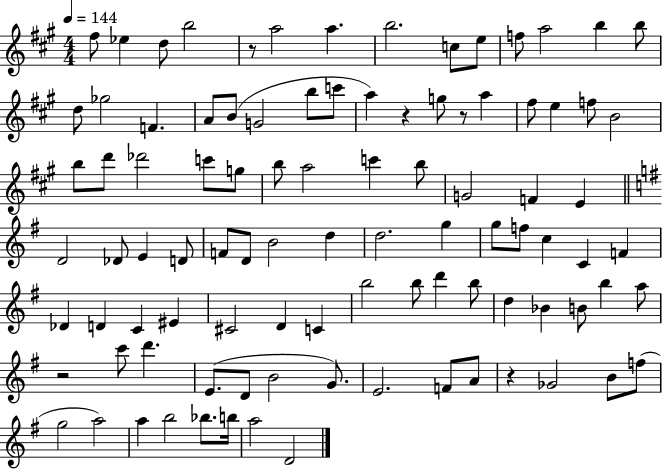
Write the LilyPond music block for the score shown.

{
  \clef treble
  \numericTimeSignature
  \time 4/4
  \key a \major
  \tempo 4 = 144
  fis''8 ees''4 d''8 b''2 | r8 a''2 a''4. | b''2. c''8 e''8 | f''8 a''2 b''4 b''8 | \break d''8 ges''2 f'4. | a'8 b'8( g'2 b''8 c'''8 | a''4) r4 g''8 r8 a''4 | fis''8 e''4 f''8 b'2 | \break b''8 d'''8 des'''2 c'''8 g''8 | b''8 a''2 c'''4 b''8 | g'2 f'4 e'4 | \bar "||" \break \key g \major d'2 des'8 e'4 d'8 | f'8 d'8 b'2 d''4 | d''2. g''4 | g''8 f''8 c''4 c'4 f'4 | \break des'4 d'4 c'4 eis'4 | cis'2 d'4 c'4 | b''2 b''8 d'''4 b''8 | d''4 bes'4 b'8 b''4 a''8 | \break r2 c'''8 d'''4. | e'8.( d'8 b'2 g'8.) | e'2. f'8 a'8 | r4 ges'2 b'8 f''8( | \break g''2 a''2) | a''4 b''2 bes''8. b''16 | a''2 d'2 | \bar "|."
}